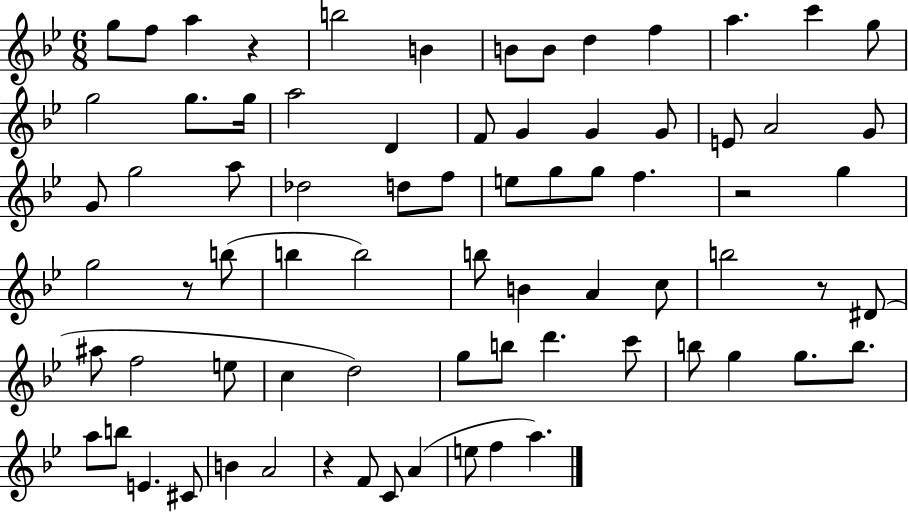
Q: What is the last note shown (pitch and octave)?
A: A5